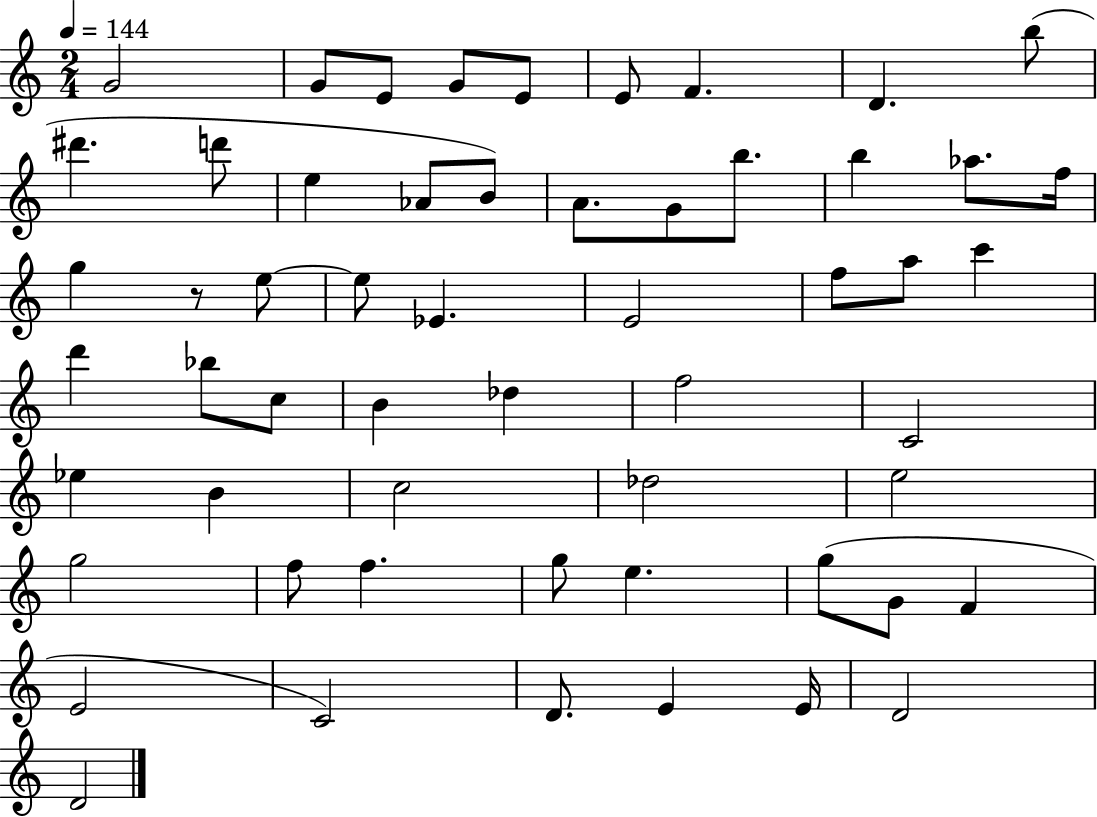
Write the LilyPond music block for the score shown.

{
  \clef treble
  \numericTimeSignature
  \time 2/4
  \key c \major
  \tempo 4 = 144
  g'2 | g'8 e'8 g'8 e'8 | e'8 f'4. | d'4. b''8( | \break dis'''4. d'''8 | e''4 aes'8 b'8) | a'8. g'8 b''8. | b''4 aes''8. f''16 | \break g''4 r8 e''8~ | e''8 ees'4. | e'2 | f''8 a''8 c'''4 | \break d'''4 bes''8 c''8 | b'4 des''4 | f''2 | c'2 | \break ees''4 b'4 | c''2 | des''2 | e''2 | \break g''2 | f''8 f''4. | g''8 e''4. | g''8( g'8 f'4 | \break e'2 | c'2) | d'8. e'4 e'16 | d'2 | \break d'2 | \bar "|."
}